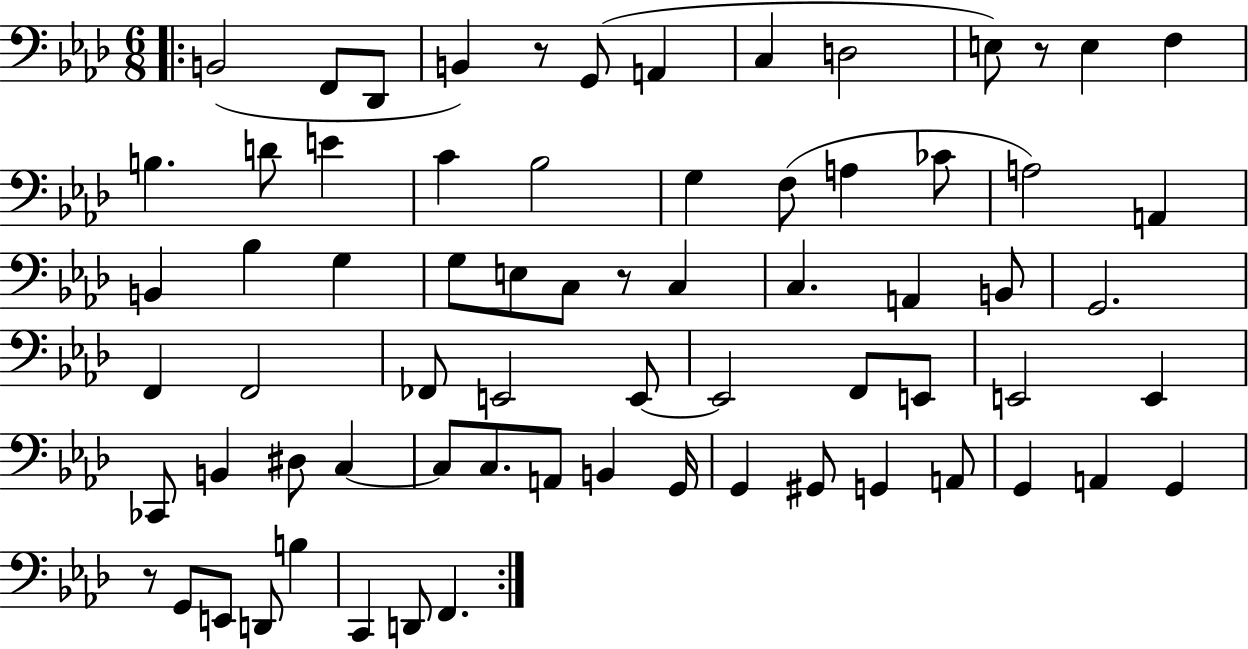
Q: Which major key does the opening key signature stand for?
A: Ab major